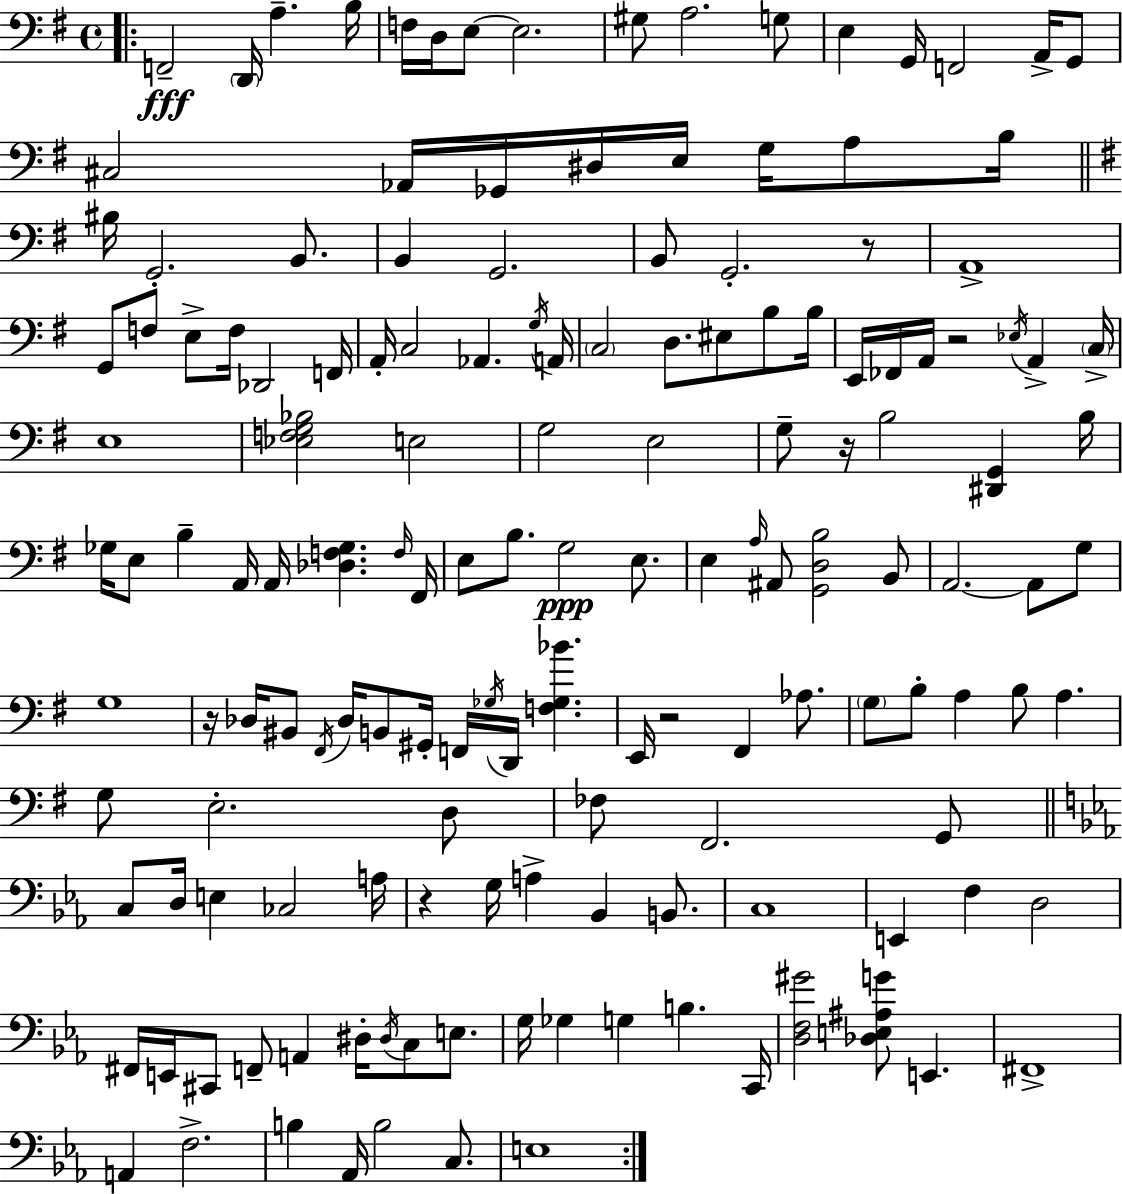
F2/h D2/s A3/q. B3/s F3/s D3/s E3/e E3/h. G#3/e A3/h. G3/e E3/q G2/s F2/h A2/s G2/e C#3/h Ab2/s Gb2/s D#3/s E3/s G3/s A3/e B3/s B#3/s G2/h. B2/e. B2/q G2/h. B2/e G2/h. R/e A2/w G2/e F3/e E3/e F3/s Db2/h F2/s A2/s C3/h Ab2/q. {G3/s} A2/s C3/h D3/e. E#3/e B3/e B3/s E2/s Fb2/s A2/s R/h {Eb3/s} A2/q C3/s E3/w [Eb3,F3,G3,Bb3]/h E3/h G3/h E3/h G3/e R/s B3/h [D#2,G2]/q B3/s Gb3/s E3/e B3/q A2/s A2/s [Db3,F3,Gb3]/q. {F3/s} F#2/s E3/e B3/e. G3/h E3/e. E3/q {A3/s} A#2/e [G2,D3,B3]/h B2/e A2/h. A2/e G3/e G3/w R/s Db3/s B#2/e {F#2/s} Db3/s B2/e G#2/s F2/s {Gb3/s} D2/s [F3,Gb3,Bb4]/q. E2/s R/h F#2/q Ab3/e. G3/e B3/e A3/q B3/e A3/q. G3/e E3/h. D3/e Fb3/e F#2/h. G2/e C3/e D3/s E3/q Cb3/h A3/s R/q G3/s A3/q Bb2/q B2/e. C3/w E2/q F3/q D3/h F#2/s E2/s C#2/e F2/e A2/q D#3/s {D#3/s} C3/e E3/e. G3/s Gb3/q G3/q B3/q. C2/s [D3,F3,G#4]/h [Db3,E3,A#3,G4]/e E2/q. F#2/w A2/q F3/h. B3/q Ab2/s B3/h C3/e. E3/w